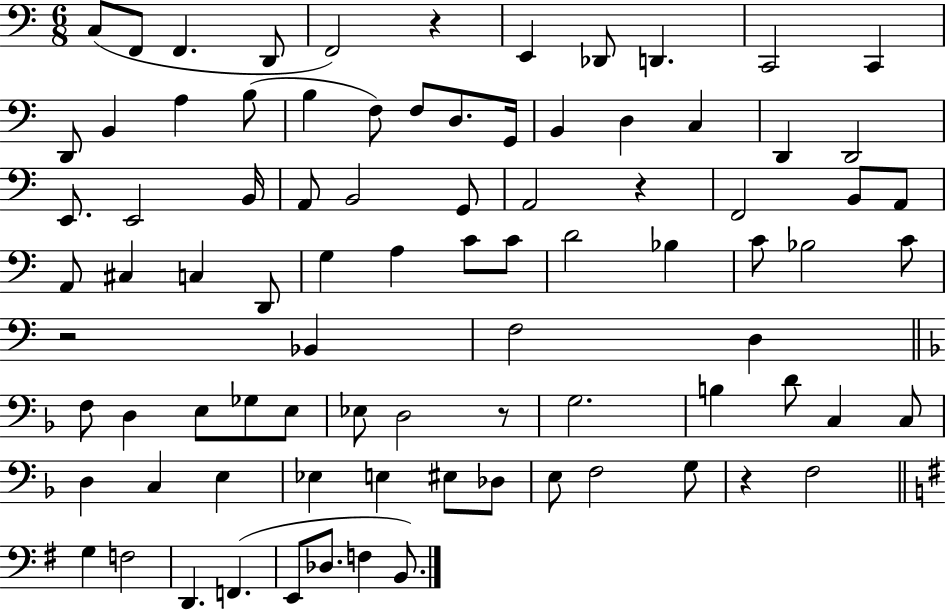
C3/e F2/e F2/q. D2/e F2/h R/q E2/q Db2/e D2/q. C2/h C2/q D2/e B2/q A3/q B3/e B3/q F3/e F3/e D3/e. G2/s B2/q D3/q C3/q D2/q D2/h E2/e. E2/h B2/s A2/e B2/h G2/e A2/h R/q F2/h B2/e A2/e A2/e C#3/q C3/q D2/e G3/q A3/q C4/e C4/e D4/h Bb3/q C4/e Bb3/h C4/e R/h Bb2/q F3/h D3/q F3/e D3/q E3/e Gb3/e E3/e Eb3/e D3/h R/e G3/h. B3/q D4/e C3/q C3/e D3/q C3/q E3/q Eb3/q E3/q E#3/e Db3/e E3/e F3/h G3/e R/q F3/h G3/q F3/h D2/q. F2/q. E2/e Db3/e. F3/q B2/e.